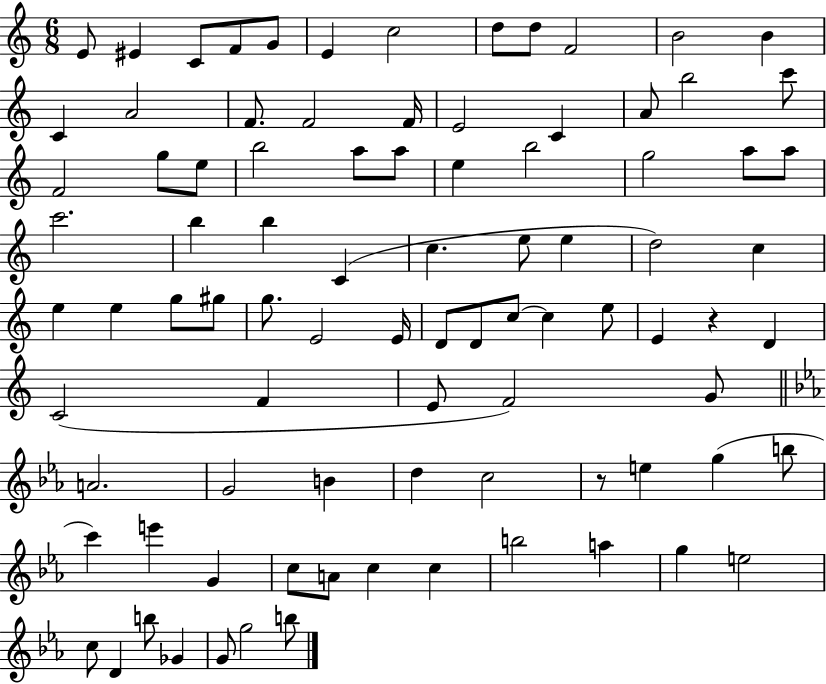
E4/e E#4/q C4/e F4/e G4/e E4/q C5/h D5/e D5/e F4/h B4/h B4/q C4/q A4/h F4/e. F4/h F4/s E4/h C4/q A4/e B5/h C6/e F4/h G5/e E5/e B5/h A5/e A5/e E5/q B5/h G5/h A5/e A5/e C6/h. B5/q B5/q C4/q C5/q. E5/e E5/q D5/h C5/q E5/q E5/q G5/e G#5/e G5/e. E4/h E4/s D4/e D4/e C5/e C5/q E5/e E4/q R/q D4/q C4/h F4/q E4/e F4/h G4/e A4/h. G4/h B4/q D5/q C5/h R/e E5/q G5/q B5/e C6/q E6/q G4/q C5/e A4/e C5/q C5/q B5/h A5/q G5/q E5/h C5/e D4/q B5/e Gb4/q G4/e G5/h B5/e